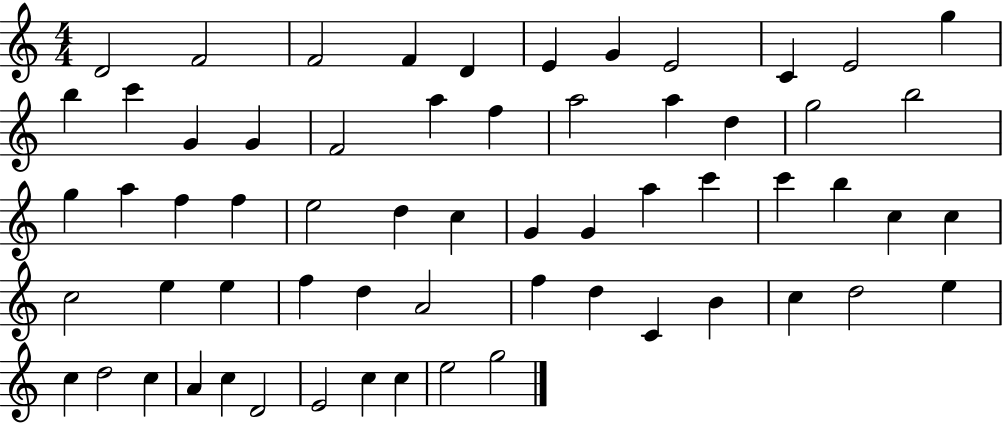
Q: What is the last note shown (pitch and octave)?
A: G5